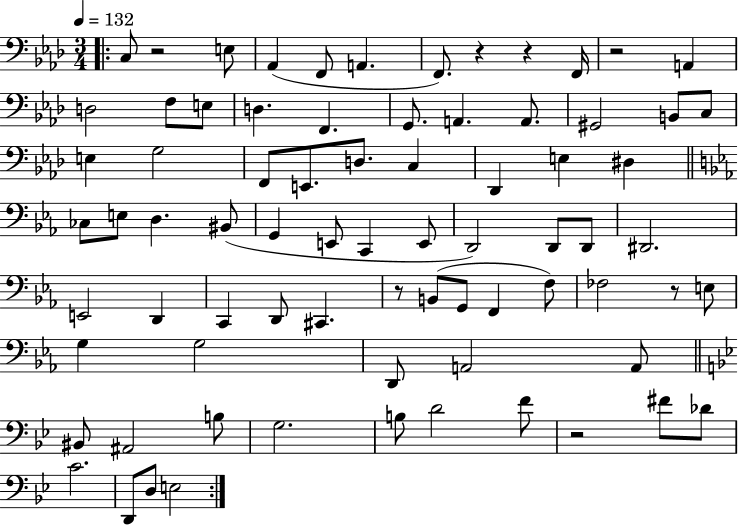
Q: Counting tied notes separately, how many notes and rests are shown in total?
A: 76